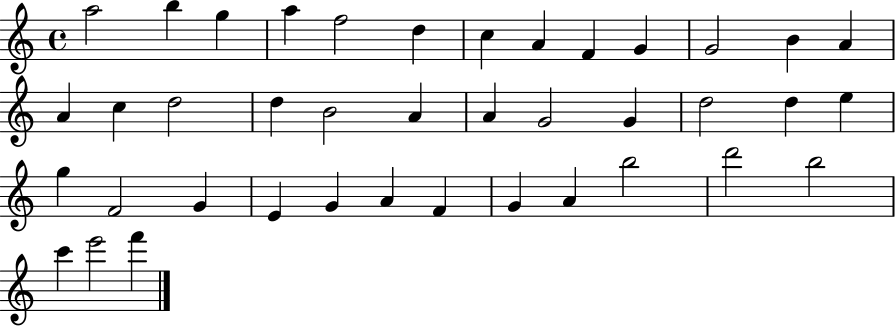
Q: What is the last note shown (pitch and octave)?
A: F6